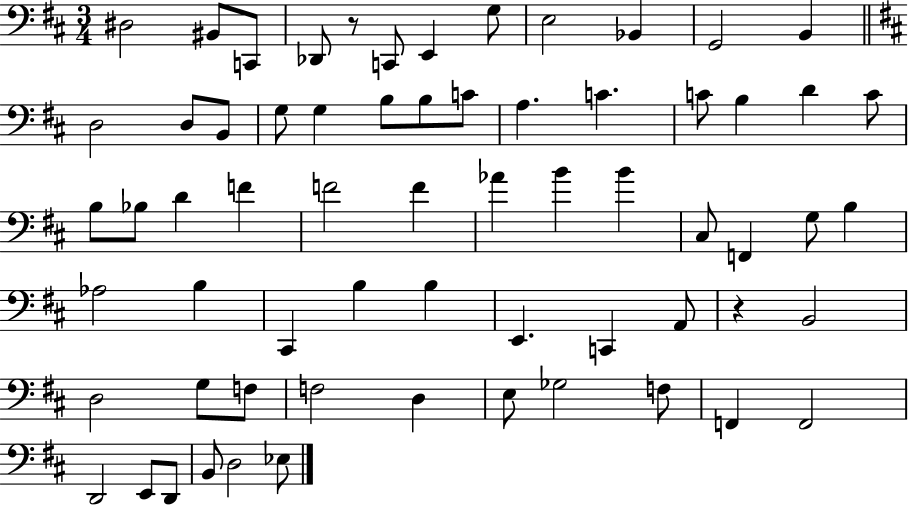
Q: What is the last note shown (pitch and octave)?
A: Eb3